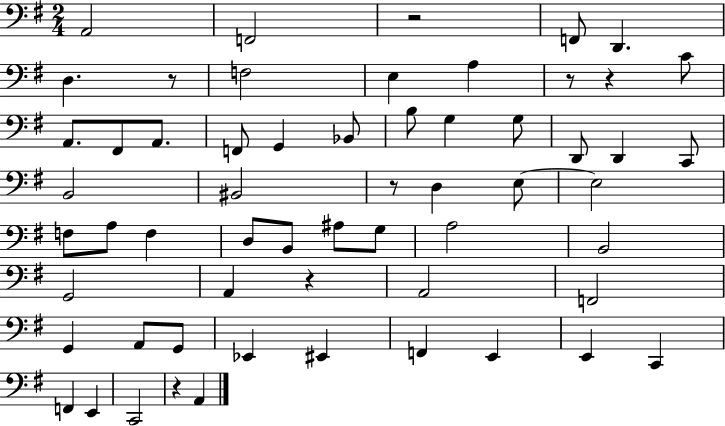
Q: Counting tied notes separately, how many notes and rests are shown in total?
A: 59